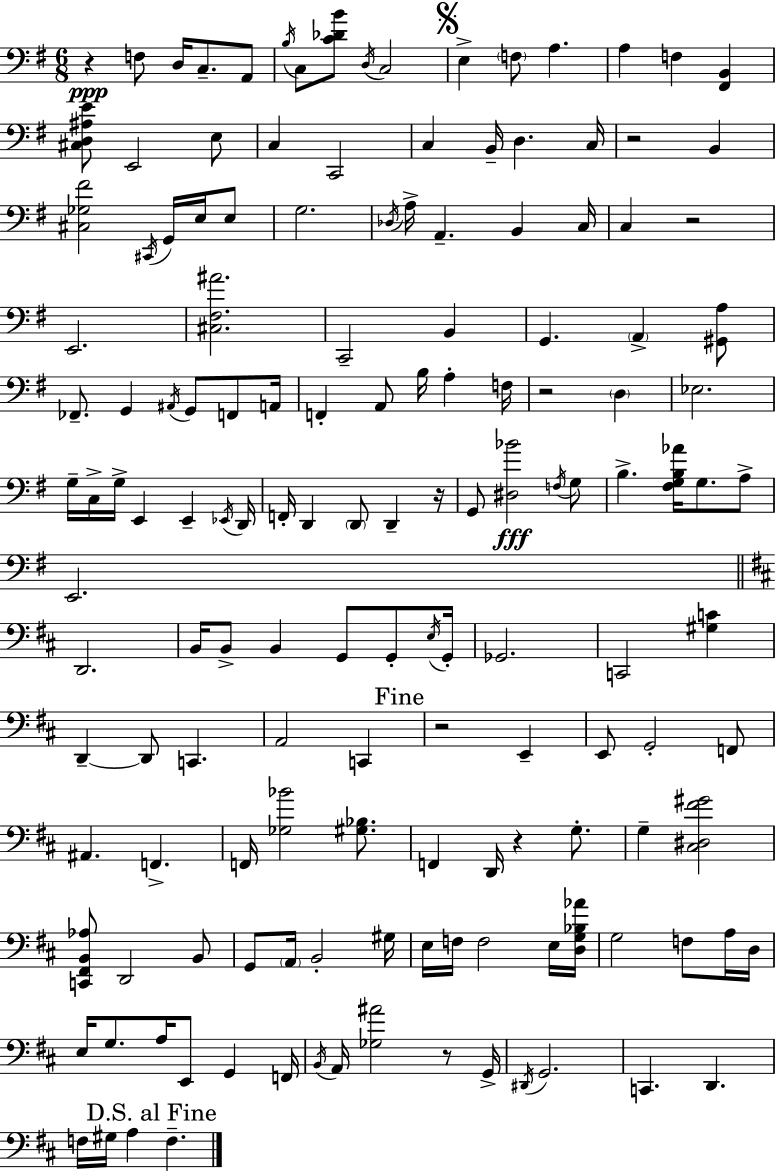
X:1
T:
M:6/8
L:1/8
K:G clef=bass
!ppp!z2 =F, D,/2 !tenuto!C,3/2 A,, | {/B,/2} C, [C_DB] {/=D,/2} C,4 !segno!| !accent!E,2 =F, A,3 | A,2 =F,2 [^F,,B,,]2 |
[^C,D,^A,E] E,,4 E, | C,2 C,,4 | C,2 !tenuto!B,,/2 D,3 C,/2 | z4 B,,2 |
[^C,_G,F]4 {/^C,,/2} =G,,/2 E,/2 E, | G,6 | {/_D,/2} !accent!A,/2 !tenuto!A,,3 B,,2 C,/2 | C,2 z4 |
E,,6 | [^C,F,^A]6 | !tenuto!C,,4 B,,2 | G,,3 !accent!A,,2 [^G,,A,] |
!tenuto!_F,,3/2 G,,2 {/^A,,/2} G,, =F,, =A,,/2 | .=F,,2 A,, B,/2 .A,2 =F,/2 | z4 D,2 | _E,6 |
!tenuto!G,/2 !accent!C,/2 !accent!G,/2 E,,2 !tenuto!E,,2 {/_E,,/2} D,,/2 | .=F,,/2 D,,2 D,, !tenuto!D,,2 z/2 | G,, !fff![^D,_B]4 {/=F,/2} G, | !accent!B,3 [F,G,B,_A]/2 G,3/2 !accent!=A, |
E,,6 ||
K:Bm clef=bass
D,,6 | B,,/2 !accent!B,, B,,2 G,, .G,, {/E,/2} .G,,/2 | _G,,6 | =C,,4 [^G,=C]2 |
!tenuto!D,,2- D,, =C,,3 | A,,4 =C,,2 "^Fine"| z4 !tenuto!E,,2 | E,, .G,,4 =F,, |
^A,,3 !accent!=F,,3 | =F,,/2 [_G,_B]4 [^G,_B,]3/2 | =F,,2 D,,/2 z2 .G,3/2 | !tenuto!G,2 [C,^D,F^G]4 |
[=C,,F,,B,,_A,] D,,4 B,, | G,, A,,/2 .B,,4 ^G,/2 | E,/2 =F,/2 =F,4 E,/2 [D,G,_B,_A]/2 | G,4 =F, A,/2 D,/2 |
E,/2 G,3/2 A,/2 E,, G,,2 =F,,/2 | {/B,,/2} A,,/2 [_G,^A]4 z !accent!=G,,/2 | {/^D,,/2} G,,6 | =C,,3 D,,3 |
=F,/2 ^G,/2 A,2 !tenuto!=F,3 "^D.S. al Fine"|]